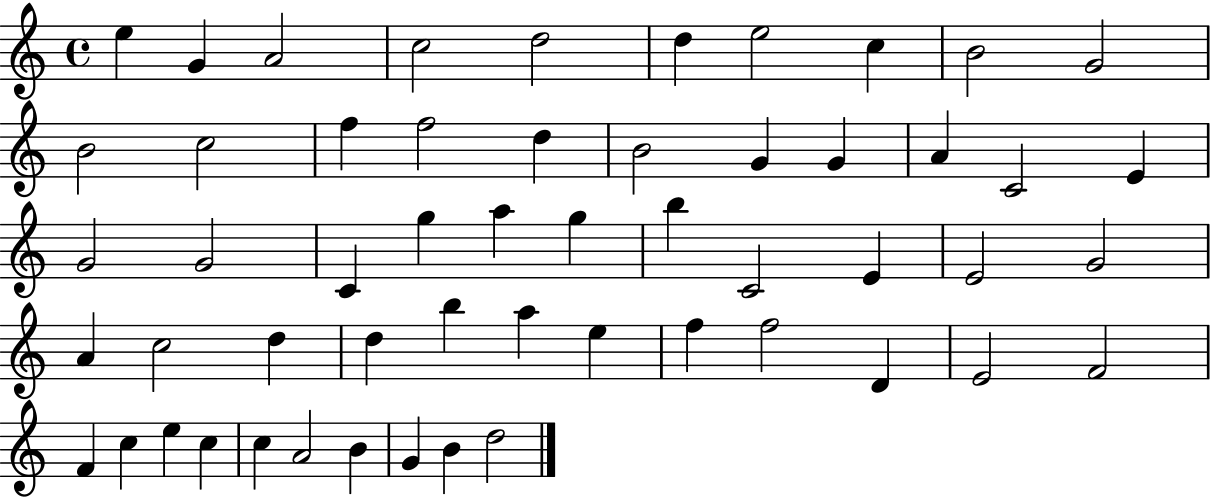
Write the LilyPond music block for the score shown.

{
  \clef treble
  \time 4/4
  \defaultTimeSignature
  \key c \major
  e''4 g'4 a'2 | c''2 d''2 | d''4 e''2 c''4 | b'2 g'2 | \break b'2 c''2 | f''4 f''2 d''4 | b'2 g'4 g'4 | a'4 c'2 e'4 | \break g'2 g'2 | c'4 g''4 a''4 g''4 | b''4 c'2 e'4 | e'2 g'2 | \break a'4 c''2 d''4 | d''4 b''4 a''4 e''4 | f''4 f''2 d'4 | e'2 f'2 | \break f'4 c''4 e''4 c''4 | c''4 a'2 b'4 | g'4 b'4 d''2 | \bar "|."
}